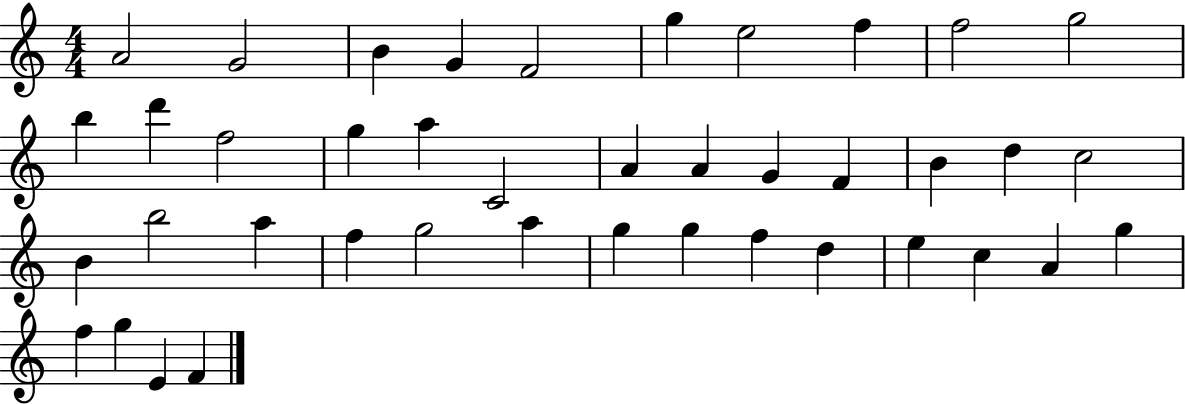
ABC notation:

X:1
T:
M:4/4
L:1/8
K:C
A4 G4 | B2 G2 F4 | g2 e4 f2 | f4 g4 |
b2 d'2 f4 | g2 a2 C4 | A2 A2 G2 F2 | B2 d2 c4 |
B2 b4 a2 | f2 g4 a2 | g2 g2 f2 d2 | e2 c2 A2 g2 |
f2 g2 E2 F2 |]